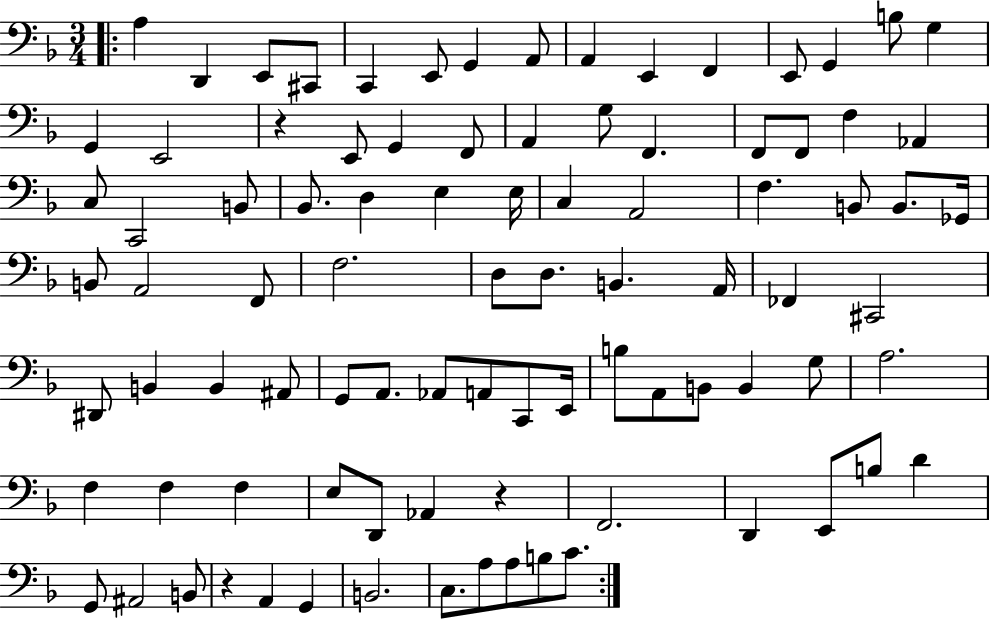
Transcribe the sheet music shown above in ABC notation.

X:1
T:
M:3/4
L:1/8
K:F clef=bass
|: A,2 D,,2 E,, ^C,, | C,,2 E,, G,,2 A,, | A,,2 E,,2 F,,2 | E,, G,,2 =B, G,2 |
G,,2 E,,4 | z2 E,, G,,2 F,, | A,,2 G, F,,3 | F,, F,, F,2 _A,,2 |
C, C,,4 =B,, | B,,3/2 D,2 E,2 E,/2 | C,2 A,,4 | F,3 =B,, =B,,3/2 _G,,/2 |
=B,, A,,4 F,, | F,6 | D, D,3/2 =B,,3 A,,/2 | _F,,2 ^C,,4 |
^D,, =B,,2 =B,,2 ^A,, | G,, A,,3/2 _A,, =A,, C,, E,,/2 | =B, A,, =B,, =B,,2 G, | A,6 |
F,2 F,2 F,2 | E, D,, _A,,2 z2 | F,,6 | D,,2 E,, =B, D2 |
G,, ^A,,4 =B,, | z2 A,,2 G,,2 | =B,,6 | C,3/2 A, A, =B, C3/2 :|